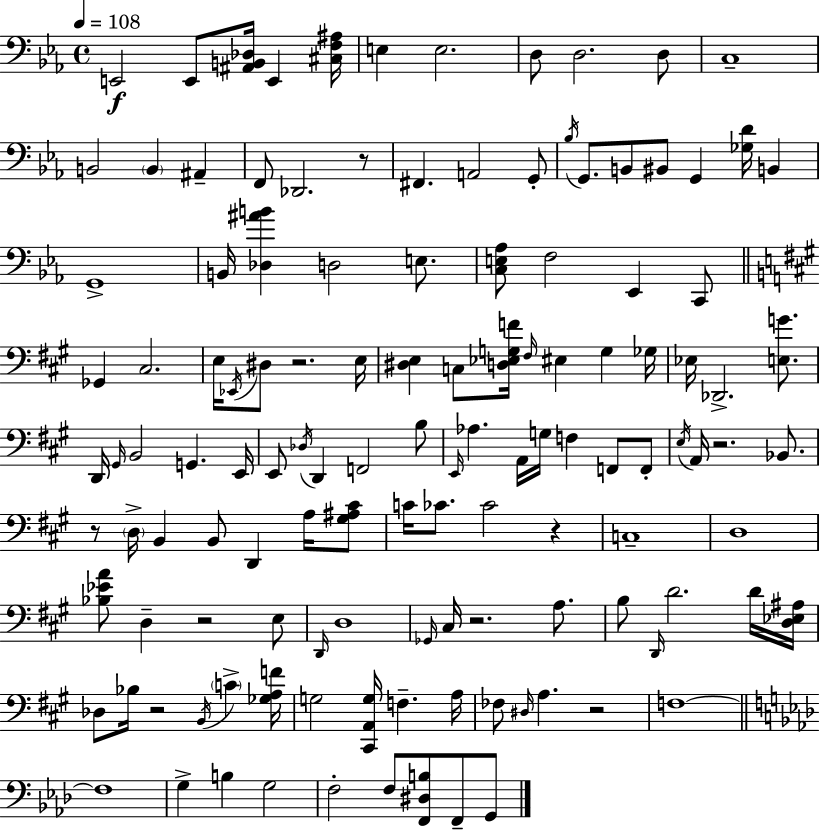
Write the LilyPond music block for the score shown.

{
  \clef bass
  \time 4/4
  \defaultTimeSignature
  \key c \minor
  \tempo 4 = 108
  e,2\f e,8 <ais, b, des>16 e,4 <cis f ais>16 | e4 e2. | d8 d2. d8 | c1-- | \break b,2 \parenthesize b,4 ais,4-- | f,8 des,2. r8 | fis,4. a,2 g,8-. | \acciaccatura { bes16 } g,8. b,8 bis,8 g,4 <ges d'>16 b,4 | \break g,1-> | b,16 <des ais' b'>4 d2 e8. | <c e aes>8 f2 ees,4 c,8 | \bar "||" \break \key a \major ges,4 cis2. | e16 \acciaccatura { ees,16 } dis8 r2. e16 | <dis e>4 c8 <d ees g f'>16 \grace { fis16 } eis4 g4 ges16 | ees16 des,2.-> <e g'>8. | \break d,16 \grace { gis,16 } b,2 g,4. e,16 | e,8 \acciaccatura { des16 } d,4 f,2 b8 | \grace { e,16 } aes4. a,16 g16 f4 f,8 f,8-. | \acciaccatura { e16 } a,16 r2. bes,8. | \break r8 \parenthesize d16-> b,4 b,8 d,4 a16 <gis ais cis'>8 | c'16 ces'8. ces'2 r4 | c1-- | d1 | \break <bes ees' a'>8 d4-- r2 e8 | \grace { d,16 } d1 | \grace { ges,16 } cis16 r2. a8. | b8 \grace { d,16 } d'2. d'16 <d ees ais>16 | \break des8 bes16 r2 \acciaccatura { b,16 } \parenthesize c'4-> <ges a f'>16 | g2 <cis, a, g>16 f4.-- a16 | fes8 \grace { dis16 } a4. r2 | f1~ | \break \bar "||" \break \key aes \major f1 | g4-> b4 g2 | f2-. f8 <f, dis b>8 f,8-- g,8 | \bar "|."
}